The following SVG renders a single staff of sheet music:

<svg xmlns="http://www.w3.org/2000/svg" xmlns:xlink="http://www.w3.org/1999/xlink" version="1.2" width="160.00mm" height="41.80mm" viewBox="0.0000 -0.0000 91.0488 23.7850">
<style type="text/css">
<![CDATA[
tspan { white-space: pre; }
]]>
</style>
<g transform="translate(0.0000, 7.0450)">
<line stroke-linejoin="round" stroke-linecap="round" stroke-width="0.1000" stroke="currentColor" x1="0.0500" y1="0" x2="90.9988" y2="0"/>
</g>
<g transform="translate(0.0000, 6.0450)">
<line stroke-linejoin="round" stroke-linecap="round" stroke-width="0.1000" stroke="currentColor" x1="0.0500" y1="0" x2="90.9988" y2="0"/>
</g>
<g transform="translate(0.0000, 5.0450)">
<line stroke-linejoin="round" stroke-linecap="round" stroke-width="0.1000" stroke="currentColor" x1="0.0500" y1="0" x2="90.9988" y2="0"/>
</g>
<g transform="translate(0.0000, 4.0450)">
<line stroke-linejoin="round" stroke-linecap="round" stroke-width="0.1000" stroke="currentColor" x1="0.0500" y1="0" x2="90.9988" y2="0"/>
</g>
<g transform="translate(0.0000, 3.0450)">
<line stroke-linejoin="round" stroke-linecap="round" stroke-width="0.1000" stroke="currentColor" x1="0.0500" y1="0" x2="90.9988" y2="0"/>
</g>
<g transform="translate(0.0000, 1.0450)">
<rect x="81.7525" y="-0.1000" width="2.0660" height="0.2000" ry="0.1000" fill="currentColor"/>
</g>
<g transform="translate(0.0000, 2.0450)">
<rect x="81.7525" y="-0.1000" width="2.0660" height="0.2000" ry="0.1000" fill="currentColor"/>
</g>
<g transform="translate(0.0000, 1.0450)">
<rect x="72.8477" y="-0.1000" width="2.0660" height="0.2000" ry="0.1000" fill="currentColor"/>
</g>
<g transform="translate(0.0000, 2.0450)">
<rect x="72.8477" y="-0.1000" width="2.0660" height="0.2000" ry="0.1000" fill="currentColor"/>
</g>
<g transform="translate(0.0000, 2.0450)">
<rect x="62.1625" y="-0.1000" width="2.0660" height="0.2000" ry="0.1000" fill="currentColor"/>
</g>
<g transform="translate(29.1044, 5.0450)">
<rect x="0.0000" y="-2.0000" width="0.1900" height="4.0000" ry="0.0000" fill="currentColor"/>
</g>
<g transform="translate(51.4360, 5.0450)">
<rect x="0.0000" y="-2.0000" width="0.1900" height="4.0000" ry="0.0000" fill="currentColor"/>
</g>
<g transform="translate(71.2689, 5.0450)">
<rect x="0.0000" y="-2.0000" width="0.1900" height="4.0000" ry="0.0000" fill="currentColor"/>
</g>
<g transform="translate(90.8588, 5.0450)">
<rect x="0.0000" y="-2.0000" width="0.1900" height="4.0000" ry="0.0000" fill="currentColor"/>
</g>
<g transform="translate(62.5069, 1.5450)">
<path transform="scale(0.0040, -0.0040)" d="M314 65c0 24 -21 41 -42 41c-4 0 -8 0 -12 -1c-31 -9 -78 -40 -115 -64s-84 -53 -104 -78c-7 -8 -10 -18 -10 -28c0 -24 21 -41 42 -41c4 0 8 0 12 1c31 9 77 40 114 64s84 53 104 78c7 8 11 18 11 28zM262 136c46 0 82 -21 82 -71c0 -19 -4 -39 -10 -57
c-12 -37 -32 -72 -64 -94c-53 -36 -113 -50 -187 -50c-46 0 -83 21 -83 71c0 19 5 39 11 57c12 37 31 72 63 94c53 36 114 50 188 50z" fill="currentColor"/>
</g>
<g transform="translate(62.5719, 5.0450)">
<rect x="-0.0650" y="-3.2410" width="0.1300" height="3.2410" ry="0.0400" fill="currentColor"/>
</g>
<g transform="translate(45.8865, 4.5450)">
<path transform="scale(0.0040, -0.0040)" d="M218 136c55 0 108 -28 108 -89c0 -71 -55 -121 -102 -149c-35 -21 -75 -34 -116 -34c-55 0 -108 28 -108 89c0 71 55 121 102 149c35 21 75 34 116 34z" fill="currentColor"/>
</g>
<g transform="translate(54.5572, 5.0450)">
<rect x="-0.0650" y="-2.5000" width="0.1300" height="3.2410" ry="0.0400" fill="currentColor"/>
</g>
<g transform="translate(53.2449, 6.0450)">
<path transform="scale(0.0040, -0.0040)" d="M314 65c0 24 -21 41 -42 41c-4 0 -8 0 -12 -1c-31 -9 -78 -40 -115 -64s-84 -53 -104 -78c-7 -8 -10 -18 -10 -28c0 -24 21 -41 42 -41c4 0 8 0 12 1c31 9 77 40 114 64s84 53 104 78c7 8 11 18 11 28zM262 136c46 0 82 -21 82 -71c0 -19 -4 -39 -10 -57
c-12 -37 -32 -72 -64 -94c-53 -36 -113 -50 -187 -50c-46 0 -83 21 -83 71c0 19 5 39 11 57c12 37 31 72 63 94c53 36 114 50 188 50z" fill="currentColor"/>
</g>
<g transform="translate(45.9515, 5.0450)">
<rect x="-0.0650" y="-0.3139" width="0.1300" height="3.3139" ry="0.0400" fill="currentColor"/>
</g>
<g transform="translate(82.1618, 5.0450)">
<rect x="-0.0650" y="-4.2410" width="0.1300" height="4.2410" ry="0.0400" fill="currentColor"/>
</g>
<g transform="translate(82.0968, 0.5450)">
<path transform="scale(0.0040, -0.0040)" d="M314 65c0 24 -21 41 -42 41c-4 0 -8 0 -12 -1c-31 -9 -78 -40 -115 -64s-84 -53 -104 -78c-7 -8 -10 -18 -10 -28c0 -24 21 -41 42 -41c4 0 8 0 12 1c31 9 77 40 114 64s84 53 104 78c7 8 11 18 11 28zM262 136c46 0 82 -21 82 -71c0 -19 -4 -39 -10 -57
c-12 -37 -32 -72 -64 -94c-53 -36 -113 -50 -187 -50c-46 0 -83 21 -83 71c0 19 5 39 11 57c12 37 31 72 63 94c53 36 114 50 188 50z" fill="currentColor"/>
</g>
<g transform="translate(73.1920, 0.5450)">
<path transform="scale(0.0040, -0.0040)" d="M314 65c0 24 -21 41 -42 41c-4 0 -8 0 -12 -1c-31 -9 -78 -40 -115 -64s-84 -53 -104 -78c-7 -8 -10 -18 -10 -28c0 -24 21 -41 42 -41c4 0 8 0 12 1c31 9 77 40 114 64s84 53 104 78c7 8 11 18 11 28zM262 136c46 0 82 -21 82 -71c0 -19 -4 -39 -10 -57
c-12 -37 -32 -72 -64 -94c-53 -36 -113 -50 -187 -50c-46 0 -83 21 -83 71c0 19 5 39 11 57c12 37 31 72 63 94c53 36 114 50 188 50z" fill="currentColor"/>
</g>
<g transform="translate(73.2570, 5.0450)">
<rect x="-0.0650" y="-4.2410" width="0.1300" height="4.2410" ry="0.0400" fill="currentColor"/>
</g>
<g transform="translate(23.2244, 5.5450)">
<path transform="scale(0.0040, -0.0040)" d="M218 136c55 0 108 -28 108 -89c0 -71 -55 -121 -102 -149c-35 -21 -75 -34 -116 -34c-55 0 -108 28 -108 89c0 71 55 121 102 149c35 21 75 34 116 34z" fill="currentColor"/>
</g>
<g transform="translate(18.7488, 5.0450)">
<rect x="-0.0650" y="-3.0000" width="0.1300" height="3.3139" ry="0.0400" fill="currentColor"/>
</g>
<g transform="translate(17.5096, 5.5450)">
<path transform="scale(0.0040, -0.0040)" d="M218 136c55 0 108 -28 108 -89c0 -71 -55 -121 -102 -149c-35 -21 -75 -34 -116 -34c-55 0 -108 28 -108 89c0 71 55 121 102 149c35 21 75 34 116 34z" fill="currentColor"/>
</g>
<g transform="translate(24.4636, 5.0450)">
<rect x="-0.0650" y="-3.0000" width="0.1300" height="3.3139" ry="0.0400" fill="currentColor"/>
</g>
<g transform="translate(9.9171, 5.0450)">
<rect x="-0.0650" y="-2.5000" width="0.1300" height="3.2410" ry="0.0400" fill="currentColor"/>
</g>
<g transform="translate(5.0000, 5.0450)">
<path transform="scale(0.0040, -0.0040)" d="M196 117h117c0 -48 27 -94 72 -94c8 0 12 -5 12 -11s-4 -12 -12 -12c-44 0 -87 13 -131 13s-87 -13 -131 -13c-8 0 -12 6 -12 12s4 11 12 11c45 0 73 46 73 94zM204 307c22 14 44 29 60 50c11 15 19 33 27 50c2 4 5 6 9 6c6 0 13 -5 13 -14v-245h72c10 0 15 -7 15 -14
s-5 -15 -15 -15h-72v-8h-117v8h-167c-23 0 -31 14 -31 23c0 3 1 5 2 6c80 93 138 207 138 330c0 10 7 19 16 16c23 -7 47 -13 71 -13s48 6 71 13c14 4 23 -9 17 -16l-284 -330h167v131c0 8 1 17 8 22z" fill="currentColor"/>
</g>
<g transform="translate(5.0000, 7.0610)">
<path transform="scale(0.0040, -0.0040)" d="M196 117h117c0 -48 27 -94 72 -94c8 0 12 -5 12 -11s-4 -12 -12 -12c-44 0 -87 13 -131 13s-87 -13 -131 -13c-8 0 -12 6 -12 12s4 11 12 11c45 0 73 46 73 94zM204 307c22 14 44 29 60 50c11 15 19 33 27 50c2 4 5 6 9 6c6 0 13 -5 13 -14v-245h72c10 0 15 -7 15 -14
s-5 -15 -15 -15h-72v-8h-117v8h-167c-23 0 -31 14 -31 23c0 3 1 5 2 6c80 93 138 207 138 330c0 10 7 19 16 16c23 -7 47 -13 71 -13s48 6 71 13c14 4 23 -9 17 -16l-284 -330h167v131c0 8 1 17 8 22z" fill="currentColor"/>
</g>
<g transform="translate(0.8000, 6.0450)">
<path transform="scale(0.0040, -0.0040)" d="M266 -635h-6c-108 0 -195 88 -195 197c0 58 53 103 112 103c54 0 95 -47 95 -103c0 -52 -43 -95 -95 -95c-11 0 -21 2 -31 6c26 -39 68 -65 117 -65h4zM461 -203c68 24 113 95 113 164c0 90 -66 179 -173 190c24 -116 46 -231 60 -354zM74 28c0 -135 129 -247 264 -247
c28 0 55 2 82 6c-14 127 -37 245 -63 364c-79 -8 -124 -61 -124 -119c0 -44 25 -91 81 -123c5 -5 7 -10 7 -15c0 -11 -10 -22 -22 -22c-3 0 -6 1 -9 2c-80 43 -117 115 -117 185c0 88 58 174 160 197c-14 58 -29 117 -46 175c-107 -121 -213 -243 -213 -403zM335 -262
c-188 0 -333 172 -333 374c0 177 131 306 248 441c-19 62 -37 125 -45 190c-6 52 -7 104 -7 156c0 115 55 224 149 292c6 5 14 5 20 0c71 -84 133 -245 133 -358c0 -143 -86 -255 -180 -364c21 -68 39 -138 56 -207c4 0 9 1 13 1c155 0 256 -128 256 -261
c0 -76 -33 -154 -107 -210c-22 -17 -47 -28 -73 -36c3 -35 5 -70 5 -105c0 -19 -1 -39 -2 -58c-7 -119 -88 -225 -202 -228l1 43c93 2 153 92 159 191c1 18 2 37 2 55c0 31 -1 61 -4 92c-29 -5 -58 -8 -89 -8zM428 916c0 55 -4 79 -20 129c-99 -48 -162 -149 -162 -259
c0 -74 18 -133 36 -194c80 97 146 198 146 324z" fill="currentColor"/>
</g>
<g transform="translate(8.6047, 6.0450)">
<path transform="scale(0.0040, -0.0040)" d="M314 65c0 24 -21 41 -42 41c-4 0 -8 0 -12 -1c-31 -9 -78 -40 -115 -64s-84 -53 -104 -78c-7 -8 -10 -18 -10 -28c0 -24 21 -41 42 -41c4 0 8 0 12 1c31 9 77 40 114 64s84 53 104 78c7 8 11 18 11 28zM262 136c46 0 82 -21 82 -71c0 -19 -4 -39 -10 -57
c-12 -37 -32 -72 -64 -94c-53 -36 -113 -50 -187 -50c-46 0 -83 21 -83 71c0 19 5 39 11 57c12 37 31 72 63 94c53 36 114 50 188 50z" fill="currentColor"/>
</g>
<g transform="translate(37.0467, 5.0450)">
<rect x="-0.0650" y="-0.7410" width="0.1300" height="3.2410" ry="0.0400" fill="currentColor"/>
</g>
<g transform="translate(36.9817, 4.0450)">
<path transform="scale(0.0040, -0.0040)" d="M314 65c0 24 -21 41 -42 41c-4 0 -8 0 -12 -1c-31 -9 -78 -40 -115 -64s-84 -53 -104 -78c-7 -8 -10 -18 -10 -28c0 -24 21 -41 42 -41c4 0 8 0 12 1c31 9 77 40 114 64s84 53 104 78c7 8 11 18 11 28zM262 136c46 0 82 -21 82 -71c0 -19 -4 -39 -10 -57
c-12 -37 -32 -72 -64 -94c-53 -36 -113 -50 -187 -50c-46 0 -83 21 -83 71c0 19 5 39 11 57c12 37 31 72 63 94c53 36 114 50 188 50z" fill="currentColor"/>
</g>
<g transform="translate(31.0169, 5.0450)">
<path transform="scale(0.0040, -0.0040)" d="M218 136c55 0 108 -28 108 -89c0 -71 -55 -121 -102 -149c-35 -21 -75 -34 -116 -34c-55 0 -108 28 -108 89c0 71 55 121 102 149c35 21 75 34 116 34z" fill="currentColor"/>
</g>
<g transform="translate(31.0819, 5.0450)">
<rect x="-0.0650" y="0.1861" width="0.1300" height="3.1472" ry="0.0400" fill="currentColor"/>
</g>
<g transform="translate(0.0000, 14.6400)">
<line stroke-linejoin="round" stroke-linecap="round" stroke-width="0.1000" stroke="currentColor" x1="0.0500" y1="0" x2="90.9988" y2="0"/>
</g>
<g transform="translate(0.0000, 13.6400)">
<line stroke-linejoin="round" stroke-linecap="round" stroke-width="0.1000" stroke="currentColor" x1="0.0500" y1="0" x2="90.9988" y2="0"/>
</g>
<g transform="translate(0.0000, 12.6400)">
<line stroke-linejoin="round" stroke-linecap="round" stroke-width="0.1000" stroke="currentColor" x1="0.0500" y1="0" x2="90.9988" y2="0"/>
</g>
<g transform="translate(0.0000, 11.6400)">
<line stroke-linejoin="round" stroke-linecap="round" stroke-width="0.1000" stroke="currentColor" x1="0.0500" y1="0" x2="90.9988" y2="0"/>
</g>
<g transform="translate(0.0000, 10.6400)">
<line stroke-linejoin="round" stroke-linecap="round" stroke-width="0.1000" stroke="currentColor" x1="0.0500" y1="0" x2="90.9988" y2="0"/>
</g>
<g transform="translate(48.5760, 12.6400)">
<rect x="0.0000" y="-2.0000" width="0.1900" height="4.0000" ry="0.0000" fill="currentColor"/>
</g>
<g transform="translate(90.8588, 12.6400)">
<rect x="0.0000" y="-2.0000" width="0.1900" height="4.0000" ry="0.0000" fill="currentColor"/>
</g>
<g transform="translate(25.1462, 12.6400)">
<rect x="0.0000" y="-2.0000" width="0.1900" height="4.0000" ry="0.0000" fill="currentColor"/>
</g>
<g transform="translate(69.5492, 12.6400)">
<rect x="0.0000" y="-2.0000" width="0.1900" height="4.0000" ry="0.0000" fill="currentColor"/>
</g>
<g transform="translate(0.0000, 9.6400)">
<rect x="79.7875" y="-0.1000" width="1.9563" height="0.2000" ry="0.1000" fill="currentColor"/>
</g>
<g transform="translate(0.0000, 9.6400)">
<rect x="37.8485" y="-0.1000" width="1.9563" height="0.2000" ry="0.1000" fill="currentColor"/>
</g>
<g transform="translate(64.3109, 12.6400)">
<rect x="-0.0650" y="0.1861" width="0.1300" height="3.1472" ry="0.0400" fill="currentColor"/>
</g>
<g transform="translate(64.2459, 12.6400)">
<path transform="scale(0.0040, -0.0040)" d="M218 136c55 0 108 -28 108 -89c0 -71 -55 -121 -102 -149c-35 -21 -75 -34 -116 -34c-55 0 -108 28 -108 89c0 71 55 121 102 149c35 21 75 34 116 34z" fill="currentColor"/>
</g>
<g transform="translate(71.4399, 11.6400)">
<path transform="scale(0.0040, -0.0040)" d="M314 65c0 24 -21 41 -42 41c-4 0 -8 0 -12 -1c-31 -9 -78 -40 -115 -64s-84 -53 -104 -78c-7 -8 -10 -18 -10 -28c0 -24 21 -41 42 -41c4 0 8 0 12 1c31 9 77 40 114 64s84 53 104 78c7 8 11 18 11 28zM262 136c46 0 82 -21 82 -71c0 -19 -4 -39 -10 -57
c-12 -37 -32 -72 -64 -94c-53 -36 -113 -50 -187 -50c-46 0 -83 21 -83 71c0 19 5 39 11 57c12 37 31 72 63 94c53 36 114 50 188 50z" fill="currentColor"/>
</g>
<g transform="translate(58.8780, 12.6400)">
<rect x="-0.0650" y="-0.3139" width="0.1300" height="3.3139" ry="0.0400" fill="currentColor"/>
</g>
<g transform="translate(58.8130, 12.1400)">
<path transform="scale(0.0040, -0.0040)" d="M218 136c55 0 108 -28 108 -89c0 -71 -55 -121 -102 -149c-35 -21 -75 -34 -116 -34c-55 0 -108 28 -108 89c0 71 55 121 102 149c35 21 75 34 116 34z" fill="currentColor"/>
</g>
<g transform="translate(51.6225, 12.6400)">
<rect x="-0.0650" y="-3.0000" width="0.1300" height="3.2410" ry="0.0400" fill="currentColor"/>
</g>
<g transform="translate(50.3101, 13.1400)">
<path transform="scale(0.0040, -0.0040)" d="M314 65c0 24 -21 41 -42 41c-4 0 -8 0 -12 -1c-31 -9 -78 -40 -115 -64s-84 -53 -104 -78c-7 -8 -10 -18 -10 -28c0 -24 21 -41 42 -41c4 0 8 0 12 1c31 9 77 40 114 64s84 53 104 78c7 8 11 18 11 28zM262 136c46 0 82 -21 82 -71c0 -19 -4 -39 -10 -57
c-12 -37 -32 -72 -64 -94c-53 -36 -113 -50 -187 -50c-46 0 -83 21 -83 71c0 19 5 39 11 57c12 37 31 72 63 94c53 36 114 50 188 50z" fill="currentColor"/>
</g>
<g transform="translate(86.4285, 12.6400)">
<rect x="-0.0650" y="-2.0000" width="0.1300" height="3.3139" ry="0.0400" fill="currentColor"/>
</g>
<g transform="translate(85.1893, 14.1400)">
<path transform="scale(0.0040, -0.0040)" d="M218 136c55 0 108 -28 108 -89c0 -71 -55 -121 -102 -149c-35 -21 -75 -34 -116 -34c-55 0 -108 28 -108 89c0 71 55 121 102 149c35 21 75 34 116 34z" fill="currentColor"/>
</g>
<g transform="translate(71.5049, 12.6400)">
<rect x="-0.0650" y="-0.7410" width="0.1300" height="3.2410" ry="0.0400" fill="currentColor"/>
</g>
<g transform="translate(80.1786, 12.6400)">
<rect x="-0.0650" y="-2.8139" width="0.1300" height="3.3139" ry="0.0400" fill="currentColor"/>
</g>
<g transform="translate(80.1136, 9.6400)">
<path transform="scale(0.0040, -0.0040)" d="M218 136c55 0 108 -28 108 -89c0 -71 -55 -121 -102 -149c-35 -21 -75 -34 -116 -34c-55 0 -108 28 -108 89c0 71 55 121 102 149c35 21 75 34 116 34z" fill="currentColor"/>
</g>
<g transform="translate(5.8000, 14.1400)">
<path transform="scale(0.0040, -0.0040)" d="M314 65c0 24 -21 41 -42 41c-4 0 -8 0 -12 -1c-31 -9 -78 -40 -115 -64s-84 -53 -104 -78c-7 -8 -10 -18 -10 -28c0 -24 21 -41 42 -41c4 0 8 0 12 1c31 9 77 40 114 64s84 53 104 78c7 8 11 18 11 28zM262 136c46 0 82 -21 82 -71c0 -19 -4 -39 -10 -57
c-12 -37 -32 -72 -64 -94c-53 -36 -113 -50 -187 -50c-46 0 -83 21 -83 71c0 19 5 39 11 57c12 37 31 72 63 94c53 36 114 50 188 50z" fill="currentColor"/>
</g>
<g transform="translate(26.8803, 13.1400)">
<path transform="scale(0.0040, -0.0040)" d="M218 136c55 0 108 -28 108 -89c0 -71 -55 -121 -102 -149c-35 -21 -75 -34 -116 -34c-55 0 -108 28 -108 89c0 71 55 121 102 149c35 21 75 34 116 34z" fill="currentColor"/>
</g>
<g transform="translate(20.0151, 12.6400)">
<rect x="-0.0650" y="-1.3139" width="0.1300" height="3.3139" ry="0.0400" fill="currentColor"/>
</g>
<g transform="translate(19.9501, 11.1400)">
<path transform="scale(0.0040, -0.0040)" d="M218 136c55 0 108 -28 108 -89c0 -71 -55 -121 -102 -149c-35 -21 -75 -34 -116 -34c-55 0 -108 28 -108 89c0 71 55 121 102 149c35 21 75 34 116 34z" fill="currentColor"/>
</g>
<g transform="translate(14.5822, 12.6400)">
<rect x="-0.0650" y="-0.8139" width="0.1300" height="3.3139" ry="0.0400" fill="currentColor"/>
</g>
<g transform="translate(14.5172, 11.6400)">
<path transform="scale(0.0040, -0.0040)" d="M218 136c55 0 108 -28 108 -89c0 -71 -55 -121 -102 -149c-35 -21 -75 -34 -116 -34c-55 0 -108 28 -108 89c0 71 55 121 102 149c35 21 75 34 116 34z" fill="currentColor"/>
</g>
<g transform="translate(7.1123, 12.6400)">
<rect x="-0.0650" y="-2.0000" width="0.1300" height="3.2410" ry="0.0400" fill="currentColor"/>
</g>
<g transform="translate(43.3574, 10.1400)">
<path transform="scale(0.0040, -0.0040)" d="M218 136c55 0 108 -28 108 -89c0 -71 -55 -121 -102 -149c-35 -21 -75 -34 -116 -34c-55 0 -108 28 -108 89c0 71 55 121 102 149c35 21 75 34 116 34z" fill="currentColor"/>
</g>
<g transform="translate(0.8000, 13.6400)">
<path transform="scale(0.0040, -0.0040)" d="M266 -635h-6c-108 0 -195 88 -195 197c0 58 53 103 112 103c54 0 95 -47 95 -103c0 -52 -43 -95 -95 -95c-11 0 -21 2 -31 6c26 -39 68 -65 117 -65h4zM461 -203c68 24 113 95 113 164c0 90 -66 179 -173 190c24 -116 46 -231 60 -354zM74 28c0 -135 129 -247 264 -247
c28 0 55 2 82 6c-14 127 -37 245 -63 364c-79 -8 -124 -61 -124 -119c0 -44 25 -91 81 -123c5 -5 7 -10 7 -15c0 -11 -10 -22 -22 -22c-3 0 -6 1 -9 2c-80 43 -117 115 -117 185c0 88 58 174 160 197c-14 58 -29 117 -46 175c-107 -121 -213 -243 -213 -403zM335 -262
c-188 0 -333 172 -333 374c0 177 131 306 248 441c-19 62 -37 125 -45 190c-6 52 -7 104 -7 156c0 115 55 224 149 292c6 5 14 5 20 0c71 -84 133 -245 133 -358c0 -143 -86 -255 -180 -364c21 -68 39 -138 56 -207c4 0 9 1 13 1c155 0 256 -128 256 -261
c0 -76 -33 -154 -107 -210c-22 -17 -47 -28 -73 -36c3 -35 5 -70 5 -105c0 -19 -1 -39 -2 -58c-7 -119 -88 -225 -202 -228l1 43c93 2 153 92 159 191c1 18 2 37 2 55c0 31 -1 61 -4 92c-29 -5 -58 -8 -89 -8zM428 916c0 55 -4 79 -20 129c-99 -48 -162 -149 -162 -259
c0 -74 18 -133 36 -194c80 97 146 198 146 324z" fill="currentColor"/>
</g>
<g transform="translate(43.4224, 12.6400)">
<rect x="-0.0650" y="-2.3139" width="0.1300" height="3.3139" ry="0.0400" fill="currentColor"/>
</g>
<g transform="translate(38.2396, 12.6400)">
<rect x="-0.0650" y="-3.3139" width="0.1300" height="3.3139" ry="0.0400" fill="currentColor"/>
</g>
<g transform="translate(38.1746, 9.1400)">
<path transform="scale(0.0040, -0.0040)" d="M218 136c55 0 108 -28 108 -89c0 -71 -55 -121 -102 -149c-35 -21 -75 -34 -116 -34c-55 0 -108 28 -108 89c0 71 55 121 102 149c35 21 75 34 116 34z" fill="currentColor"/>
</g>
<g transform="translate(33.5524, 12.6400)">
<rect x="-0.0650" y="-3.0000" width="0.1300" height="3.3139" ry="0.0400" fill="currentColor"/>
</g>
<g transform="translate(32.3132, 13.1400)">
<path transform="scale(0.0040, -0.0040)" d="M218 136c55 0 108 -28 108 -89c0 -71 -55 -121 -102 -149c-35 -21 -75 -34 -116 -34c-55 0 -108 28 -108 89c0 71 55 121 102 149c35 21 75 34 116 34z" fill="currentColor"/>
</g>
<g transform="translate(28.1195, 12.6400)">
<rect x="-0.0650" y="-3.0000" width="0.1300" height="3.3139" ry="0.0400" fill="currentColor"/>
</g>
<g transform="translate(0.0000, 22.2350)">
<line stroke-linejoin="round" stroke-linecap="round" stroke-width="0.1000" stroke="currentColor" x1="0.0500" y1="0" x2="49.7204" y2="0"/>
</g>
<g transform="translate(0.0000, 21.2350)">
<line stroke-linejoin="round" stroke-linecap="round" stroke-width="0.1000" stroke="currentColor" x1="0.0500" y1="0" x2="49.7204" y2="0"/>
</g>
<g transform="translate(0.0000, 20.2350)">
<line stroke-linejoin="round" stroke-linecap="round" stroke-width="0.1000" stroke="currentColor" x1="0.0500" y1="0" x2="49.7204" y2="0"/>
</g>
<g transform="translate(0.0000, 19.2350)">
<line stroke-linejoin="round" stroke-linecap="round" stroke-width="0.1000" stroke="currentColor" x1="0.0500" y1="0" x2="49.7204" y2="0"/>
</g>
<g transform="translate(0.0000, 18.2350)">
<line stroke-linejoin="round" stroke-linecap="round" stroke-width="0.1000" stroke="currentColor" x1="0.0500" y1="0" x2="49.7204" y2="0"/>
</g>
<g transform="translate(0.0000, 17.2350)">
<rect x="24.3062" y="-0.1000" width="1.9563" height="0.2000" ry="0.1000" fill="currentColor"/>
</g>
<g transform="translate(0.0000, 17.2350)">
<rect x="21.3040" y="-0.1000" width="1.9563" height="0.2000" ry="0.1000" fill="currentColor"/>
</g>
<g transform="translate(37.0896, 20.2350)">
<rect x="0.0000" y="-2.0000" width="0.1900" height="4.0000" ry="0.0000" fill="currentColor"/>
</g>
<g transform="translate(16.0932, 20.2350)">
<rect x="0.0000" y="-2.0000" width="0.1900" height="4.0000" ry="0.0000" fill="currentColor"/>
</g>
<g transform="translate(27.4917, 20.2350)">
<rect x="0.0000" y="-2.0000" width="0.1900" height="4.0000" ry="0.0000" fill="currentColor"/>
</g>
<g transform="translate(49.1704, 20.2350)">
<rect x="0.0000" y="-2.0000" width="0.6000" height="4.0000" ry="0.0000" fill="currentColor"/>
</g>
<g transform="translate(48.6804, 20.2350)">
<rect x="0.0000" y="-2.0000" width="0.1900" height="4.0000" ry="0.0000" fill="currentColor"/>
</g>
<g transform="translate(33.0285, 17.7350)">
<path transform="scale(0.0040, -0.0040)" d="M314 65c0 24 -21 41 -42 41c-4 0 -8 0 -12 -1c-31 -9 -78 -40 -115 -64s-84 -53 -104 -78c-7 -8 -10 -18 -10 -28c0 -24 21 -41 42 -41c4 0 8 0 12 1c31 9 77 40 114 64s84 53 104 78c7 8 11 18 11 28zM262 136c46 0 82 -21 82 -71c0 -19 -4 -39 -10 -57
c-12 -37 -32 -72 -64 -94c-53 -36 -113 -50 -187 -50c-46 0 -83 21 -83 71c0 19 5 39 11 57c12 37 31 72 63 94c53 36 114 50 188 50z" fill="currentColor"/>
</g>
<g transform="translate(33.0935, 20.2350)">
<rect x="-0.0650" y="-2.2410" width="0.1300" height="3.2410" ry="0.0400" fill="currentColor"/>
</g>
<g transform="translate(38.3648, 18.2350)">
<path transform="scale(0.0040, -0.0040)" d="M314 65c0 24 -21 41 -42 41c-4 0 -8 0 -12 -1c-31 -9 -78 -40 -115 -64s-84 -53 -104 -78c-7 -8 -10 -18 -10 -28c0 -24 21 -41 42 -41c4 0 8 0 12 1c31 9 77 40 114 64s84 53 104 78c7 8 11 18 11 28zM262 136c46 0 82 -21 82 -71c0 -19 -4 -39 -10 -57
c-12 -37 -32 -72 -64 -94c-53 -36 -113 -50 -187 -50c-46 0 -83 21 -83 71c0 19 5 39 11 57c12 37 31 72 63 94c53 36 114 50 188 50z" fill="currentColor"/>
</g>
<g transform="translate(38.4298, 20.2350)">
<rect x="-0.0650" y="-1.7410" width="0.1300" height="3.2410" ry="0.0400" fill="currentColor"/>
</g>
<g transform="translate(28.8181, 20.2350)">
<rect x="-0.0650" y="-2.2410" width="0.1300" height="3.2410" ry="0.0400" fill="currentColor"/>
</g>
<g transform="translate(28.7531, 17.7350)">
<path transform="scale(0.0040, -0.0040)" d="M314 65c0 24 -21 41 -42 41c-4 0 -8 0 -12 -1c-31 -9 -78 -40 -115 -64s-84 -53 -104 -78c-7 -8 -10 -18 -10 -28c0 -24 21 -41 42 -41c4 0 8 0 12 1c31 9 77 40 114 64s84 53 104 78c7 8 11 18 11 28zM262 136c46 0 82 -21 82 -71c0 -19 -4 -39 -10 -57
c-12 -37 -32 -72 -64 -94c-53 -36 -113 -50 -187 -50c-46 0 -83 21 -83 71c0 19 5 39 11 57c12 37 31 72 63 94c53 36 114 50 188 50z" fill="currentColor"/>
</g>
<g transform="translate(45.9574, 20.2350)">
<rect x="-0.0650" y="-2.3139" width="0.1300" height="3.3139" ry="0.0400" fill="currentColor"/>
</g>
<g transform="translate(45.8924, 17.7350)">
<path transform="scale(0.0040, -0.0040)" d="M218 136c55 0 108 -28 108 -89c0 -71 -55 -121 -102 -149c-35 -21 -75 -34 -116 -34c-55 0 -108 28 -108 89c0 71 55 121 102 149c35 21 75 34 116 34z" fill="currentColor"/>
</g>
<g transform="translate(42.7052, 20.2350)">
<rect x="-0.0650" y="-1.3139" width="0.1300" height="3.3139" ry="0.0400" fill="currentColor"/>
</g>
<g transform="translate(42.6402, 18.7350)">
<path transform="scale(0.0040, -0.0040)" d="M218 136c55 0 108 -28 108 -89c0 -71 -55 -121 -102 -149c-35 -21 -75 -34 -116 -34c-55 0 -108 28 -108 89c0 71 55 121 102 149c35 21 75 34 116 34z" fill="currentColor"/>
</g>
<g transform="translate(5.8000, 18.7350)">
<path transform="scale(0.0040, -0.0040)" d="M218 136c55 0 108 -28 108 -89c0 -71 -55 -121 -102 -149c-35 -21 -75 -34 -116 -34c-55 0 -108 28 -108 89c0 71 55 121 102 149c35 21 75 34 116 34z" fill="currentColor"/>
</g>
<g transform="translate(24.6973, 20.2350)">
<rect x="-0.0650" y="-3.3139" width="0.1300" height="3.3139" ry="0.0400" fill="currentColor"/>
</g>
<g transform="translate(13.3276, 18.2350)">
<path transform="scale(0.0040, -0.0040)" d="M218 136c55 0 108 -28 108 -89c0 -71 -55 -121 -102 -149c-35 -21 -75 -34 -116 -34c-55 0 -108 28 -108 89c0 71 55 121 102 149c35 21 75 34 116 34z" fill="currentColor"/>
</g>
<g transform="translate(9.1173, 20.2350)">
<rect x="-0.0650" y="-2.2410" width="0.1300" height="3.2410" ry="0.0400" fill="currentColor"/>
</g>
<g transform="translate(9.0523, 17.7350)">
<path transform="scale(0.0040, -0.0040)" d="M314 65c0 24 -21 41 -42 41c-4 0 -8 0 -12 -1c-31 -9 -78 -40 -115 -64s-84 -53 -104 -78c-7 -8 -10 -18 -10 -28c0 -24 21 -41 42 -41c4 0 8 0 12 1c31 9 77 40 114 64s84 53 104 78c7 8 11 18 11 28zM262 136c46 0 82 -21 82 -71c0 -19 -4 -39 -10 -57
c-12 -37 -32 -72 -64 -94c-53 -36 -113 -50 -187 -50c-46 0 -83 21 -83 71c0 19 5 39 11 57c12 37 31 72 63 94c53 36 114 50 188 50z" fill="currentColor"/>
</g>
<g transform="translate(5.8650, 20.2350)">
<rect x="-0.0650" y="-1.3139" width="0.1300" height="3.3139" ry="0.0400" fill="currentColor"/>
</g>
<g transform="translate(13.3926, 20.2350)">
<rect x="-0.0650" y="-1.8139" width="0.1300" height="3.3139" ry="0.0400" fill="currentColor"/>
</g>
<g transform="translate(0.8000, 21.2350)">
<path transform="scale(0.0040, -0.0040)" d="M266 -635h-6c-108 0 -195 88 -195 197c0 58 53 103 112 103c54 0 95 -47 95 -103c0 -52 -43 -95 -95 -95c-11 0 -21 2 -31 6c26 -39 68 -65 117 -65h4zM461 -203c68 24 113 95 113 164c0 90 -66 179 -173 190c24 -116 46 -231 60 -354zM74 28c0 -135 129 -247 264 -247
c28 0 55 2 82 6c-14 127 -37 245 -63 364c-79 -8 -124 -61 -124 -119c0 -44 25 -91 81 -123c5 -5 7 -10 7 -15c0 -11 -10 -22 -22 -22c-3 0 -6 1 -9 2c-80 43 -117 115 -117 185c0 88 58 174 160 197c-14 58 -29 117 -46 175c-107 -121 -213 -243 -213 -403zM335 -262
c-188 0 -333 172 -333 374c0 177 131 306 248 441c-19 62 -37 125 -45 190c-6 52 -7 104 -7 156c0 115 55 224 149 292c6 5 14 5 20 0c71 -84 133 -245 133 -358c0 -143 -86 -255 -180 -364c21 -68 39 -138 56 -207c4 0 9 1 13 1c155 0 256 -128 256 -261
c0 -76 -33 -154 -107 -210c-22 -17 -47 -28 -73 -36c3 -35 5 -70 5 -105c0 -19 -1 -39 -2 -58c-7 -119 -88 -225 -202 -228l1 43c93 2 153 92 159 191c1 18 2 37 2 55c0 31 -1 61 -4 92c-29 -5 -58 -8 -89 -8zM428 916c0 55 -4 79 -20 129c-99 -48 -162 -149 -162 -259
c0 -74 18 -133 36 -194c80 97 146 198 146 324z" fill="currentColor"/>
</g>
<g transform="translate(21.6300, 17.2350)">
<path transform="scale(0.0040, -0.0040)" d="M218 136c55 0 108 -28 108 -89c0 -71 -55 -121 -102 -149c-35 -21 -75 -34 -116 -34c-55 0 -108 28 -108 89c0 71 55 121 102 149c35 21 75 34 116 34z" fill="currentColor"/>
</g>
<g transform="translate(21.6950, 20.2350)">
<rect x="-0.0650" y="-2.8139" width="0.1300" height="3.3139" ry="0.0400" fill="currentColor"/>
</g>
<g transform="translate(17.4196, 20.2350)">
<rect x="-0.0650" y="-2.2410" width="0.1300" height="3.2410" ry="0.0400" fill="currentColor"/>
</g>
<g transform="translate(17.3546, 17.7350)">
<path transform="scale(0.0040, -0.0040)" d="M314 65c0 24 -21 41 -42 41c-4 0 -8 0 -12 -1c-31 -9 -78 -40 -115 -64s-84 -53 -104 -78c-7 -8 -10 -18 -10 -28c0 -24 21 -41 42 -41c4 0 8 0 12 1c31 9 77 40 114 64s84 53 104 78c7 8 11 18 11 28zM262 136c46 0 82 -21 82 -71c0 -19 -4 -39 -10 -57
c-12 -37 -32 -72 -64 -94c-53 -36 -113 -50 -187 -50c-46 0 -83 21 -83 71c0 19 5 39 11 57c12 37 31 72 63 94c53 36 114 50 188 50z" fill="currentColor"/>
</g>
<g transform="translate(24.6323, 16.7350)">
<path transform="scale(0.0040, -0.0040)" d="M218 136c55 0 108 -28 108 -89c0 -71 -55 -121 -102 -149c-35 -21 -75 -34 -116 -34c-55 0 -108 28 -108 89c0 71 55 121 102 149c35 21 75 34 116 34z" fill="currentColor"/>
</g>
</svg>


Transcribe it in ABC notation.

X:1
T:
M:4/4
L:1/8
K:C
G4 A2 A2 | B2 d4 c2 | G4 b4 | d'4 d'4 |
F4 d2 e2 | A2 A2 b2 g2 | A4 c2 B2 | d4 a2 F2 |
e2 g4 f2 | g4 a2 b2 | g4 g4 | f4 e2 g2 |]